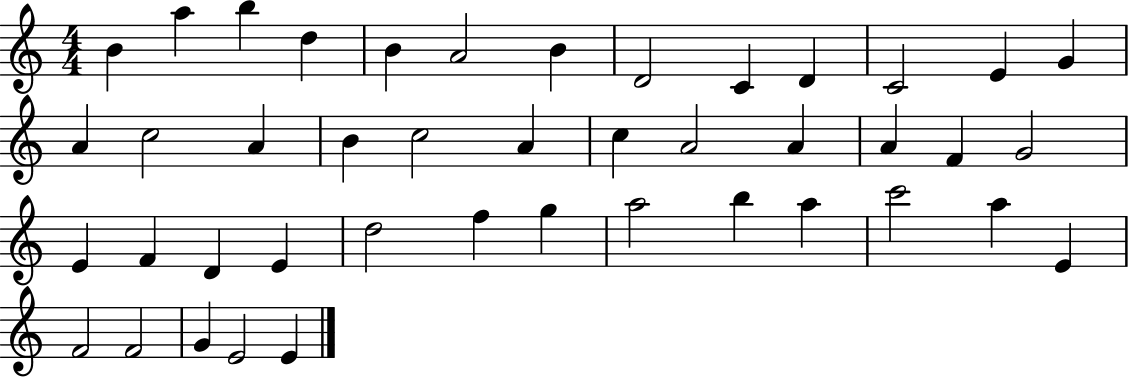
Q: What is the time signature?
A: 4/4